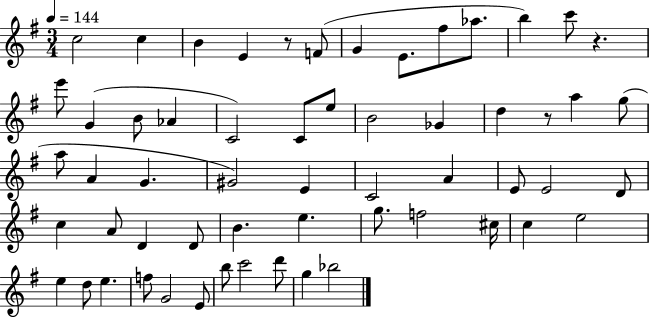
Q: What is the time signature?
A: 3/4